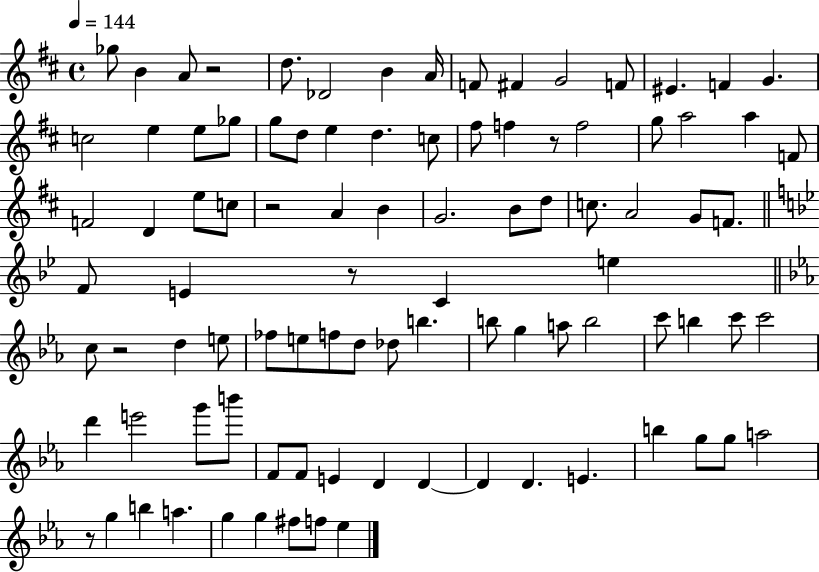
X:1
T:
M:C
L:1/8
Q:1/4=144
K:D
_g B2 A z4 | d3/2 _D4 B2 A/2 | =F ^F2 G4 =F | ^E3 =F2 G3 |
=c4 e2 e _g | g d e2 d3 =c | f =f2 z =f4 | g a4 a2 =F |
=F4 D2 e =c | z4 A2 B2 | G6 B d | =c3/2 A4 G =F3/2 ||
K:Gm
F =E2 z C2 =e2 ||
K:Cm
c z4 d2 =e | _f =e =f d _d =b3 | =b g2 =a =b4 | c' =b2 c' c'4 |
d'2 =e'4 g' =b' | F F =E2 D2 D2- | D2 D3 =E3 | =b2 g g =a4 |
z g2 =b2 =a3 | g2 g2 ^f =f e2 |]